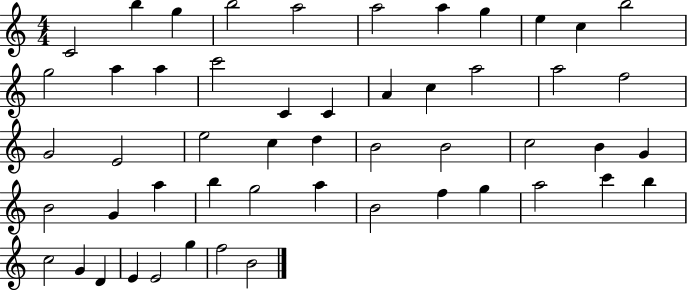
{
  \clef treble
  \numericTimeSignature
  \time 4/4
  \key c \major
  c'2 b''4 g''4 | b''2 a''2 | a''2 a''4 g''4 | e''4 c''4 b''2 | \break g''2 a''4 a''4 | c'''2 c'4 c'4 | a'4 c''4 a''2 | a''2 f''2 | \break g'2 e'2 | e''2 c''4 d''4 | b'2 b'2 | c''2 b'4 g'4 | \break b'2 g'4 a''4 | b''4 g''2 a''4 | b'2 f''4 g''4 | a''2 c'''4 b''4 | \break c''2 g'4 d'4 | e'4 e'2 g''4 | f''2 b'2 | \bar "|."
}